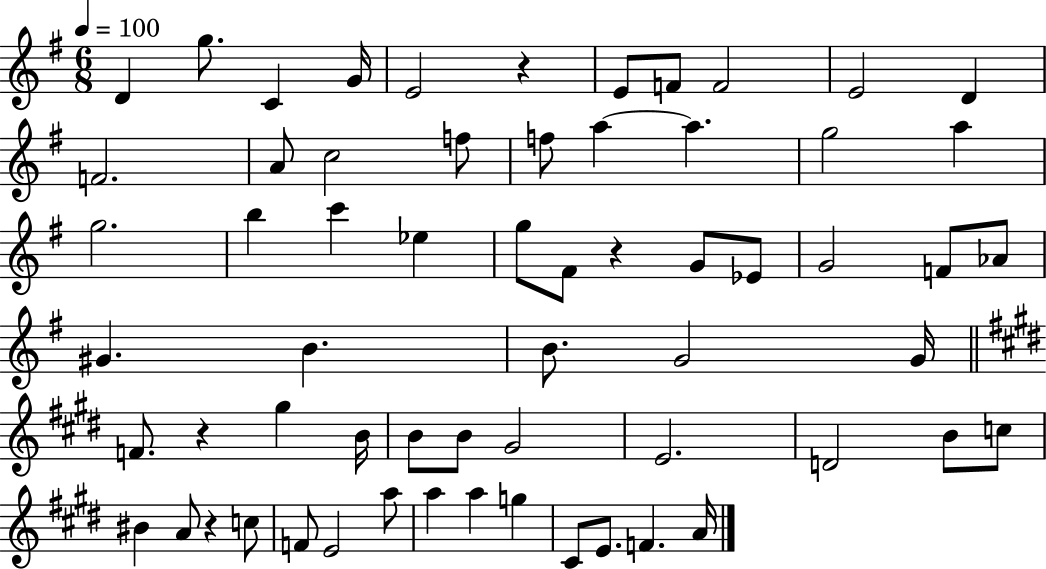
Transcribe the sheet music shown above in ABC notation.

X:1
T:
M:6/8
L:1/8
Q:1/4=100
K:G
D2 g3/2 C2 G/2 | E4 z2 | E =F =F4 | E4 D2 |
=F6 | A c4 =f | =f a2- a3 | g4 a2 |
g6 | b2 c'2 _e2 | g F z2 G _E | G4 =F _A |
^G3 B3 | B3/2 G4 G/2 ||
K:E
=F3/2 z2 g2 B/2 | B B G4 | E6 | =D4 B =c |
^B2 A z2 =c | =F E4 a | a2 a2 =g2 | C E3/2 =F3 A/2 |]